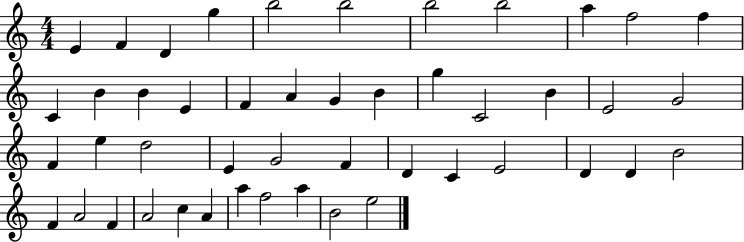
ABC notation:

X:1
T:
M:4/4
L:1/8
K:C
E2 F2 D2 g2 | b4 b4 | b4 b4 | a2 f4 f2 |
C2 B2 B2 E2 | F2 A2 G2 B2 | g2 C4 B2 | E4 G4 |
F2 e2 d4 | E2 G4 F2 | D2 C2 E4 | D2 D2 B4 |
F2 A4 F2 | A4 c2 A2 | a2 f4 a2 | B4 e4 |]